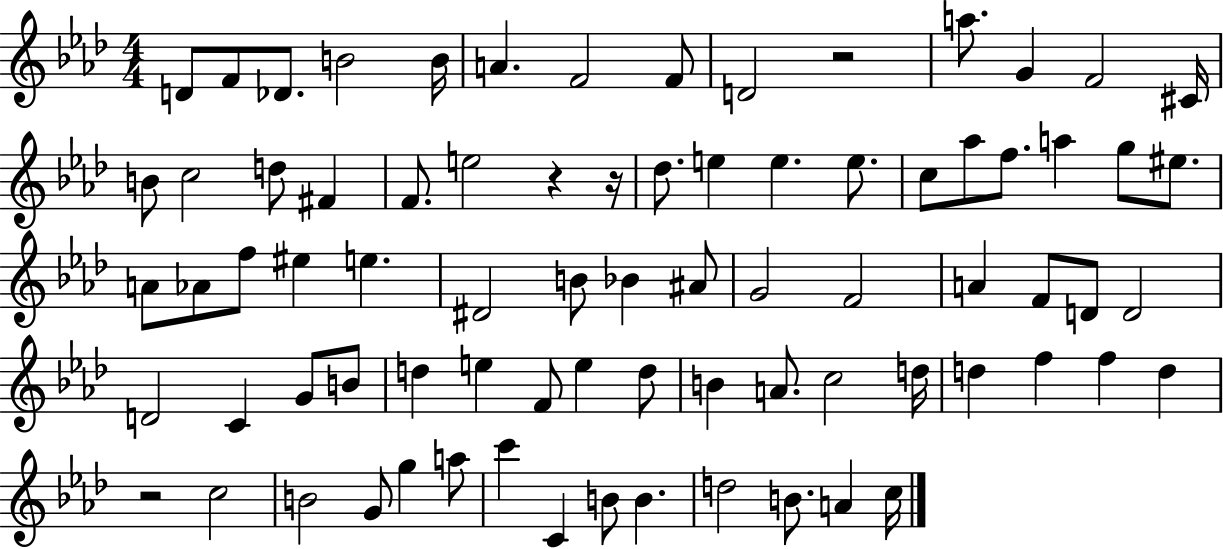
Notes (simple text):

D4/e F4/e Db4/e. B4/h B4/s A4/q. F4/h F4/e D4/h R/h A5/e. G4/q F4/h C#4/s B4/e C5/h D5/e F#4/q F4/e. E5/h R/q R/s Db5/e. E5/q E5/q. E5/e. C5/e Ab5/e F5/e. A5/q G5/e E#5/e. A4/e Ab4/e F5/e E#5/q E5/q. D#4/h B4/e Bb4/q A#4/e G4/h F4/h A4/q F4/e D4/e D4/h D4/h C4/q G4/e B4/e D5/q E5/q F4/e E5/q D5/e B4/q A4/e. C5/h D5/s D5/q F5/q F5/q D5/q R/h C5/h B4/h G4/e G5/q A5/e C6/q C4/q B4/e B4/q. D5/h B4/e. A4/q C5/s